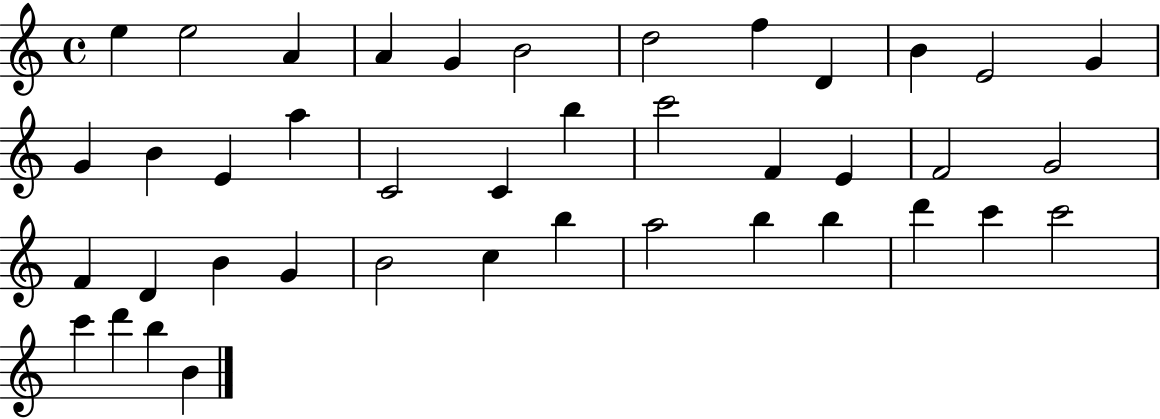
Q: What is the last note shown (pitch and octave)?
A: B4